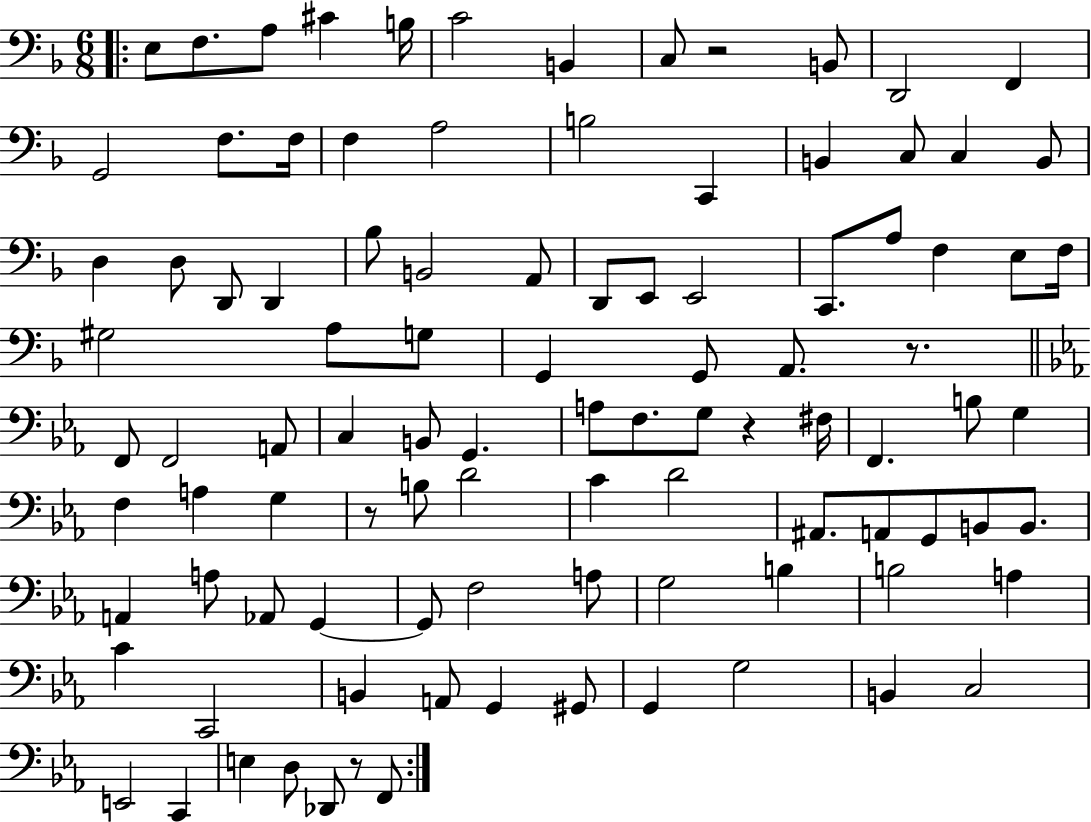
{
  \clef bass
  \numericTimeSignature
  \time 6/8
  \key f \major
  \repeat volta 2 { \bar ".|:" e8 f8. a8 cis'4 b16 | c'2 b,4 | c8 r2 b,8 | d,2 f,4 | \break g,2 f8. f16 | f4 a2 | b2 c,4 | b,4 c8 c4 b,8 | \break d4 d8 d,8 d,4 | bes8 b,2 a,8 | d,8 e,8 e,2 | c,8. a8 f4 e8 f16 | \break gis2 a8 g8 | g,4 g,8 a,8. r8. | \bar "||" \break \key ees \major f,8 f,2 a,8 | c4 b,8 g,4. | a8 f8. g8 r4 fis16 | f,4. b8 g4 | \break f4 a4 g4 | r8 b8 d'2 | c'4 d'2 | ais,8. a,8 g,8 b,8 b,8. | \break a,4 a8 aes,8 g,4~ | g,8 f2 a8 | g2 b4 | b2 a4 | \break c'4 c,2 | b,4 a,8 g,4 gis,8 | g,4 g2 | b,4 c2 | \break e,2 c,4 | e4 d8 des,8 r8 f,8 | }
}